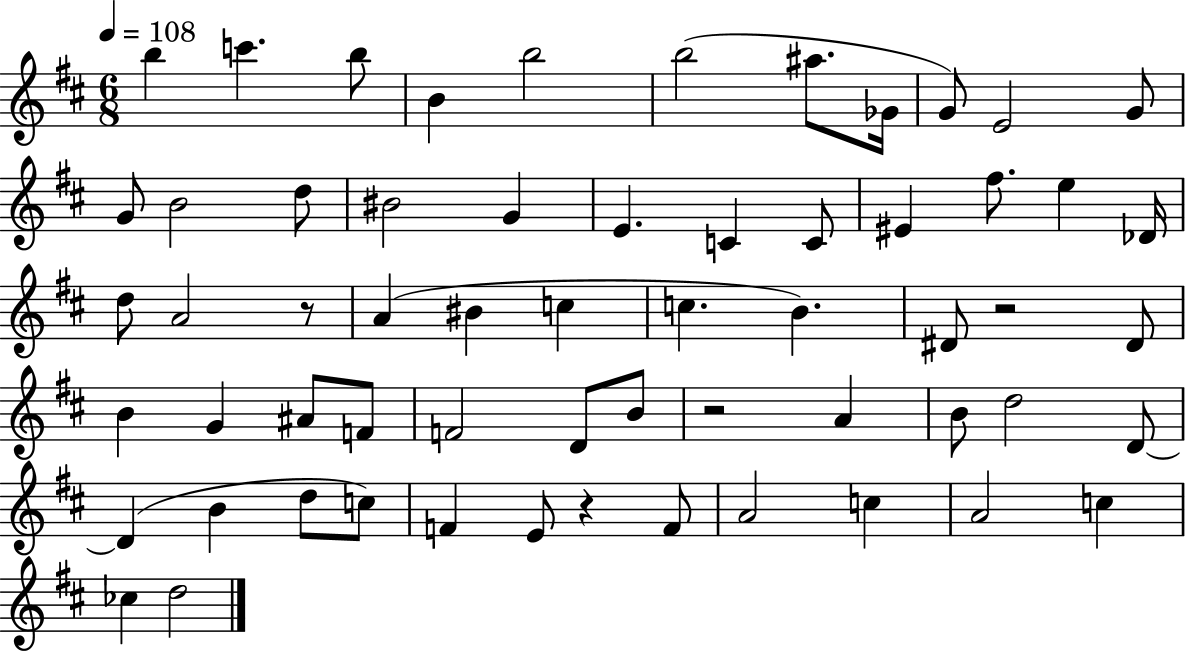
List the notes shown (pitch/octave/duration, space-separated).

B5/q C6/q. B5/e B4/q B5/h B5/h A#5/e. Gb4/s G4/e E4/h G4/e G4/e B4/h D5/e B#4/h G4/q E4/q. C4/q C4/e E#4/q F#5/e. E5/q Db4/s D5/e A4/h R/e A4/q B#4/q C5/q C5/q. B4/q. D#4/e R/h D#4/e B4/q G4/q A#4/e F4/e F4/h D4/e B4/e R/h A4/q B4/e D5/h D4/e D4/q B4/q D5/e C5/e F4/q E4/e R/q F4/e A4/h C5/q A4/h C5/q Cb5/q D5/h